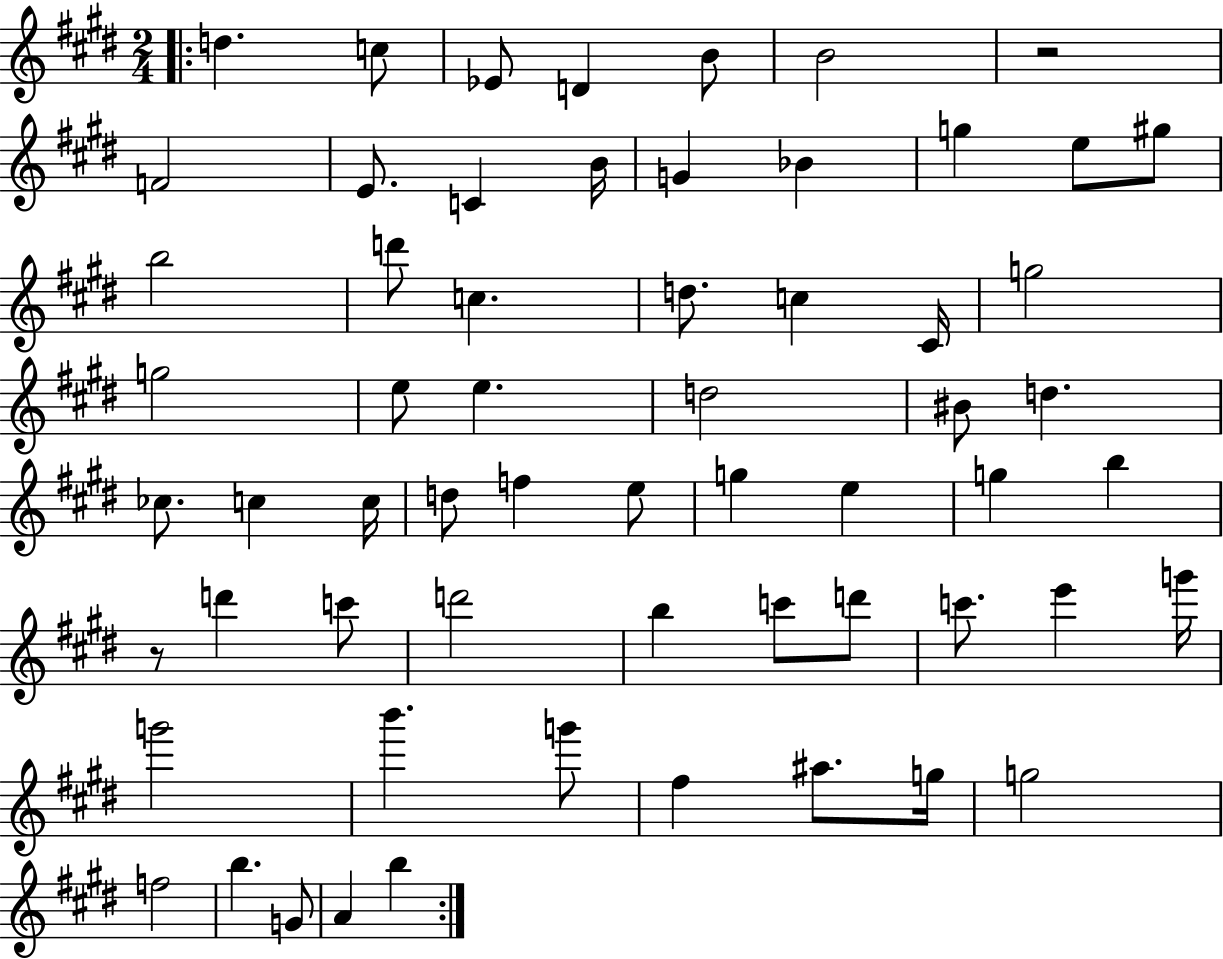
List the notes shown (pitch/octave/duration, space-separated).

D5/q. C5/e Eb4/e D4/q B4/e B4/h R/h F4/h E4/e. C4/q B4/s G4/q Bb4/q G5/q E5/e G#5/e B5/h D6/e C5/q. D5/e. C5/q C#4/s G5/h G5/h E5/e E5/q. D5/h B#4/e D5/q. Cb5/e. C5/q C5/s D5/e F5/q E5/e G5/q E5/q G5/q B5/q R/e D6/q C6/e D6/h B5/q C6/e D6/e C6/e. E6/q G6/s G6/h B6/q. G6/e F#5/q A#5/e. G5/s G5/h F5/h B5/q. G4/e A4/q B5/q